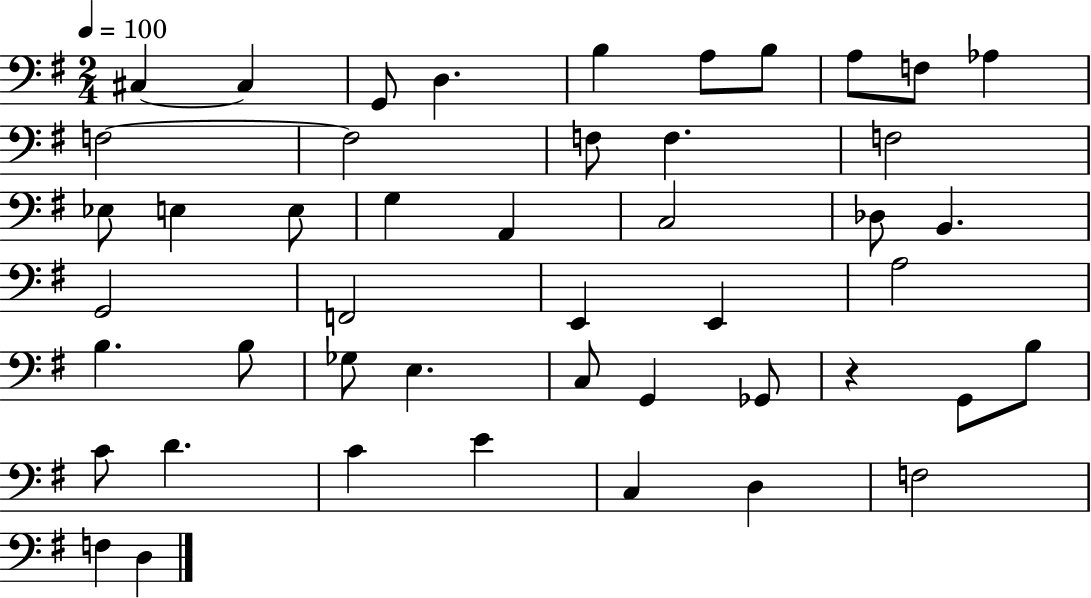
{
  \clef bass
  \numericTimeSignature
  \time 2/4
  \key g \major
  \tempo 4 = 100
  cis4~ cis4 | g,8 d4. | b4 a8 b8 | a8 f8 aes4 | \break f2~ | f2 | f8 f4. | f2 | \break ees8 e4 e8 | g4 a,4 | c2 | des8 b,4. | \break g,2 | f,2 | e,4 e,4 | a2 | \break b4. b8 | ges8 e4. | c8 g,4 ges,8 | r4 g,8 b8 | \break c'8 d'4. | c'4 e'4 | c4 d4 | f2 | \break f4 d4 | \bar "|."
}